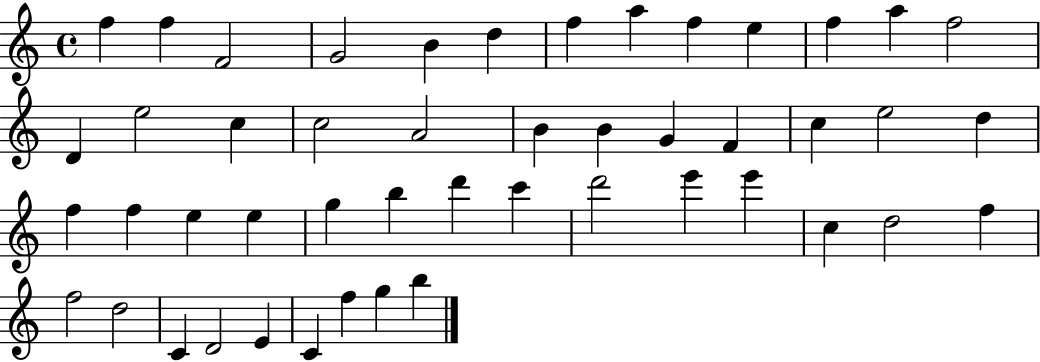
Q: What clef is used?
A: treble